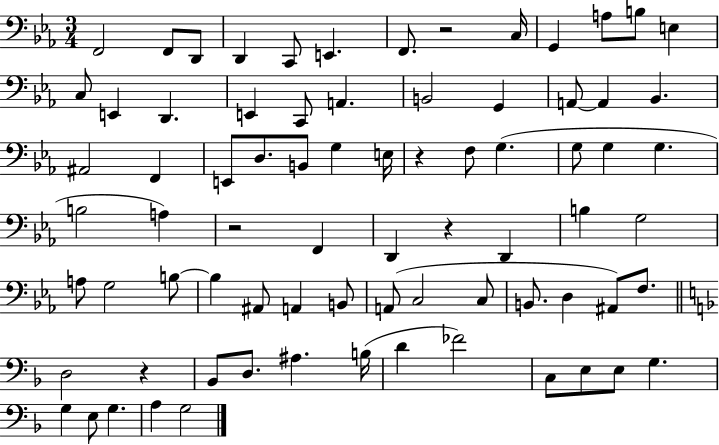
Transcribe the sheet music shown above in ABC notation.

X:1
T:
M:3/4
L:1/8
K:Eb clef=bass
F,,4 F,, D,, | D,,2 C,, =E,,3 | F,,3/2 z4 C,/2 | G,,2 =A, =B, =E,2 |
C, =E,,2 D,,3 | =E,,2 C,, =A,,3 | =B,,4 G,,2 | =A,,- =A,,2 B,,3 |
^A,,4 F,,2 | =E,, D,3/2 =B,, G,2 =E,/2 | z2 F, (G,3 | G, G,2 G,3 |
=B,4 =A,2) | z4 F,,2 | D,,2 z2 D,,2 | =B,2 G,4 |
=A, G,4 =B,- | =B,2 ^A,, =A,,2 =B,, | (=A,, C,4 C, | =B,,3/2 D,2 ^A,,) F,3/2 ||
K:F clef=bass
D,4 z2 | B,, D,3/2 ^A,3 (=B,/2 | D2 _F4) | C, E, E, G,3 |
G,2 E, G,3 | A,2 G,4 |]